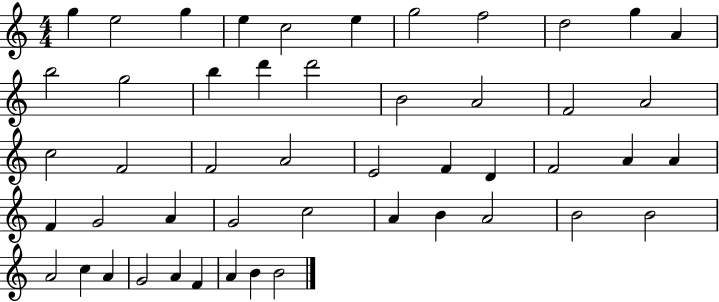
G5/q E5/h G5/q E5/q C5/h E5/q G5/h F5/h D5/h G5/q A4/q B5/h G5/h B5/q D6/q D6/h B4/h A4/h F4/h A4/h C5/h F4/h F4/h A4/h E4/h F4/q D4/q F4/h A4/q A4/q F4/q G4/h A4/q G4/h C5/h A4/q B4/q A4/h B4/h B4/h A4/h C5/q A4/q G4/h A4/q F4/q A4/q B4/q B4/h